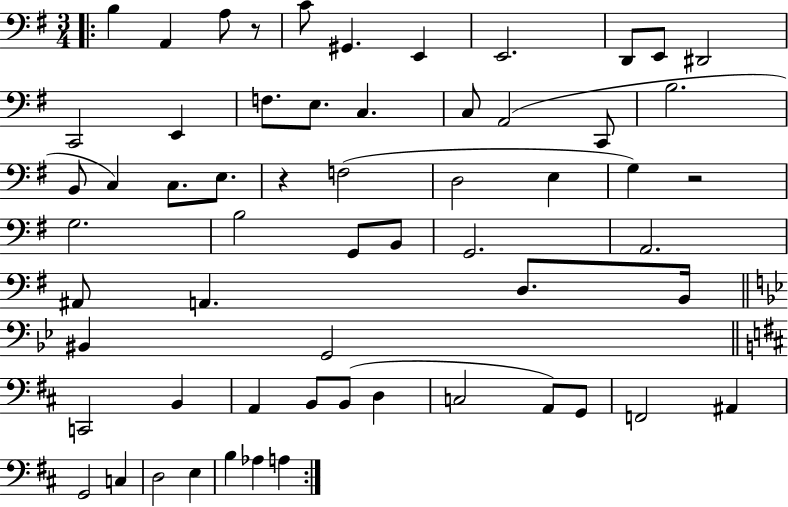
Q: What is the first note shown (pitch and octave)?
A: B3